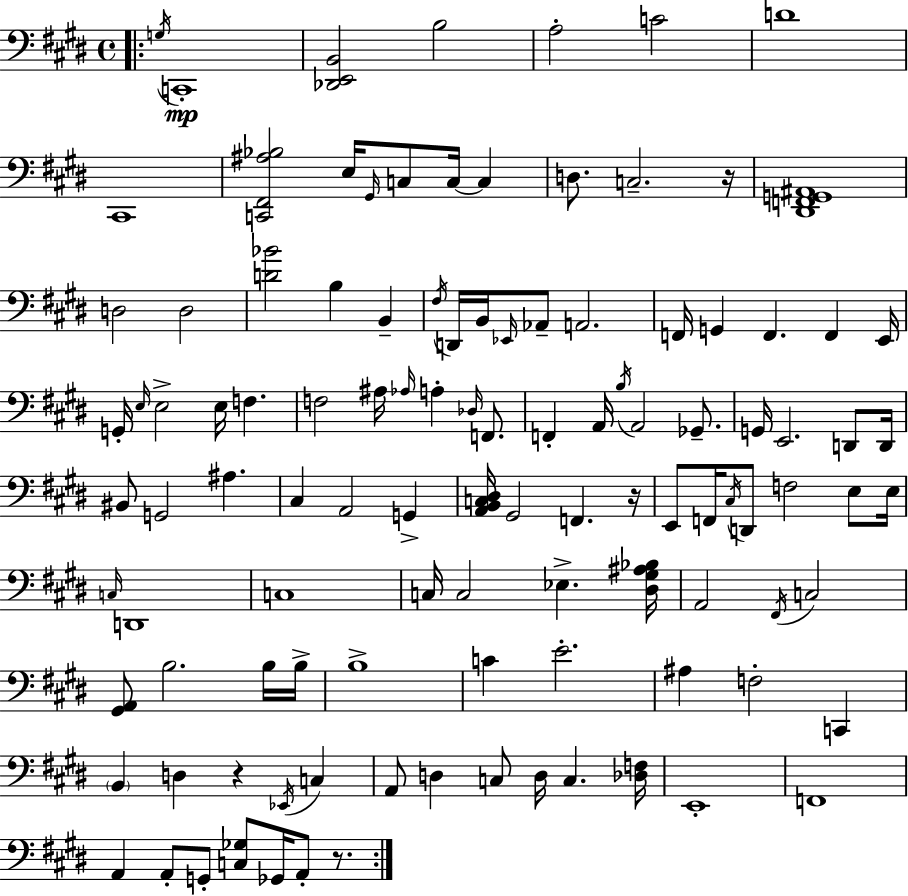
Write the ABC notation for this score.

X:1
T:
M:C
L:1/8
K:E clef=bass
|: {/=G,/2} !mp!.=C,,8 | [_D,,E,,B,,]4 B,4 | .A,4 =C4 | =D8 |
C,,8 | [=C,,F,,^A,_B,]4 E,/2 {G,,/2} =C, =C,/2- =C,2 | =D,3/2 !tenuto!=C,6 z/2 | [D,,=F,,=G,,^A,,]8 |
=D,4 =D,4 | [=D_B]4 =B,2 !tenuto!=B,,2 | {/F,/2} =D,,/2 B,,/2 {_E,,/2} !tenuto!_A,, =A,,6 | =F,,/2 =G,,2 =F,,3 =F,,2 E,,/2 |
.=G,,/2 {E,/2} !accent!E,4 E,/2 =F,3 | =F,4 ^A,/2 {_A,/2} .=A,2 {_D,/2} =F,,3/2 | .=F,,2 A,,/2 {/B,/2} A,,4 !tenuto!_G,,3/2 | =G,,/2 E,,6 =D,, =D,,/2 |
^B,, =G,,4 ^A,3 | C,2 A,,4 !accent!=G,,2 | [A,,B,,=C,D,]/2 G,,4 =F,,3 z/2 | E,, =F,,/2 {/C,/2} =D,, =F,4 E, E,/2 |
{=C,/2} =D,,8 | =C,8 | =C,/2 =C,4 !accent!_E,3 [D,G,^A,_B,]/2 | A,,4 {/F,,/2} =C,4 |
[G,,A,,] B,6 B,/2 !accent!B,/2 | !accent!B,8 | =C2 .E6 | ^A,2 .=F,4 =C,,2 |
B,,2 =D,2 z2 {/_E,,/2} =C,2 | A,, =D,2 =C, =D,/2 =C,3 [_D,=F,]/2 | .E,,8 | =F,,8 |
A,,2 .A,, .=G,, [=C,_G,] _G,,/2 .A,, z3/2 :|